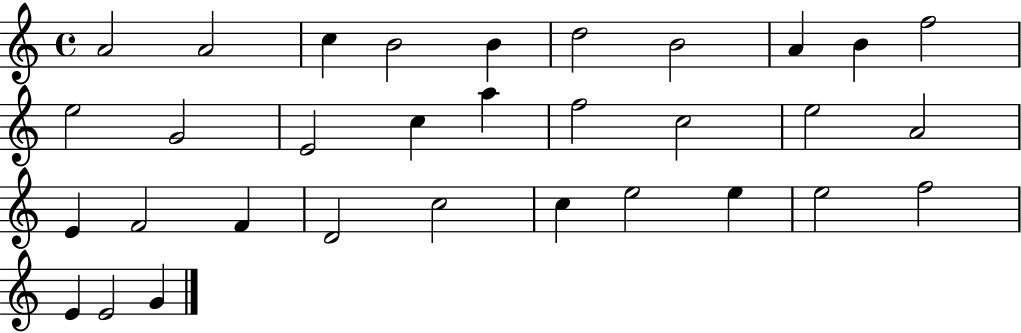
{
  \clef treble
  \time 4/4
  \defaultTimeSignature
  \key c \major
  a'2 a'2 | c''4 b'2 b'4 | d''2 b'2 | a'4 b'4 f''2 | \break e''2 g'2 | e'2 c''4 a''4 | f''2 c''2 | e''2 a'2 | \break e'4 f'2 f'4 | d'2 c''2 | c''4 e''2 e''4 | e''2 f''2 | \break e'4 e'2 g'4 | \bar "|."
}